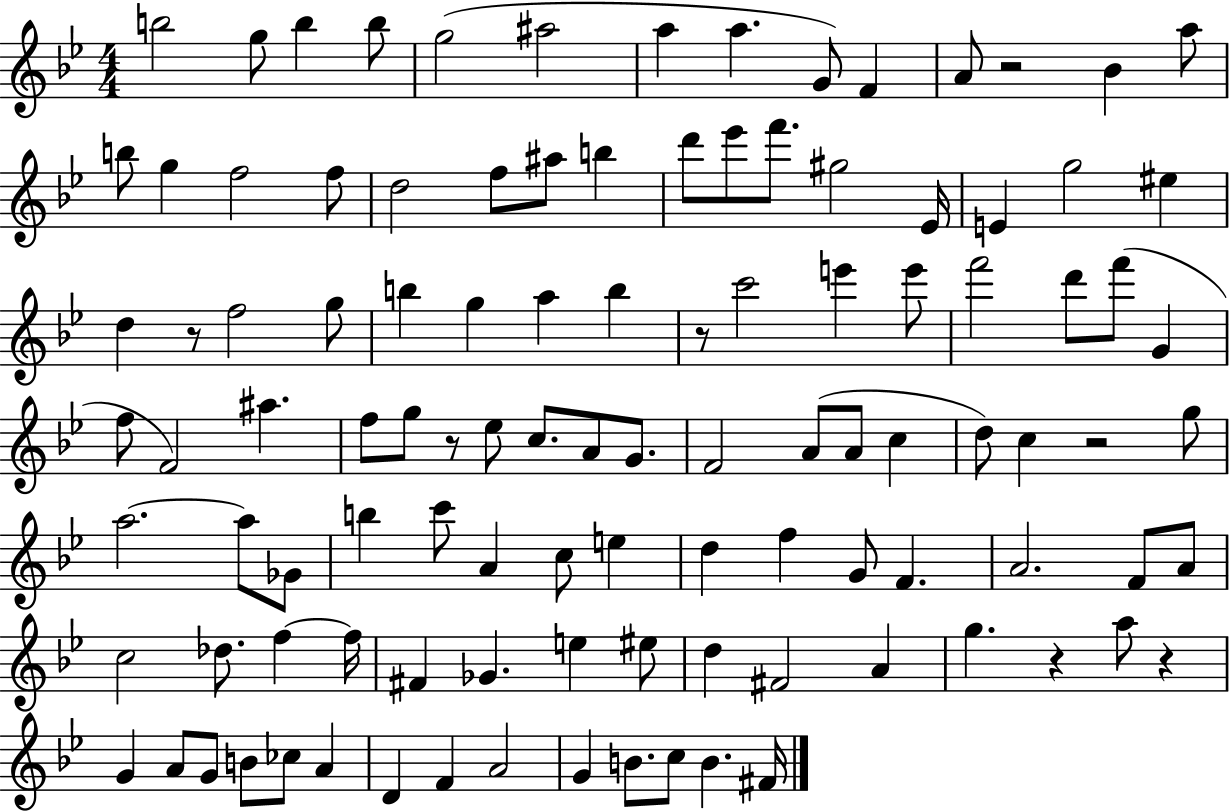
{
  \clef treble
  \numericTimeSignature
  \time 4/4
  \key bes \major
  b''2 g''8 b''4 b''8 | g''2( ais''2 | a''4 a''4. g'8) f'4 | a'8 r2 bes'4 a''8 | \break b''8 g''4 f''2 f''8 | d''2 f''8 ais''8 b''4 | d'''8 ees'''8 f'''8. gis''2 ees'16 | e'4 g''2 eis''4 | \break d''4 r8 f''2 g''8 | b''4 g''4 a''4 b''4 | r8 c'''2 e'''4 e'''8 | f'''2 d'''8 f'''8( g'4 | \break f''8 f'2) ais''4. | f''8 g''8 r8 ees''8 c''8. a'8 g'8. | f'2 a'8( a'8 c''4 | d''8) c''4 r2 g''8 | \break a''2.~ a''8 ges'8 | b''4 c'''8 a'4 c''8 e''4 | d''4 f''4 g'8 f'4. | a'2. f'8 a'8 | \break c''2 des''8. f''4~ f''16 | fis'4 ges'4. e''4 eis''8 | d''4 fis'2 a'4 | g''4. r4 a''8 r4 | \break g'4 a'8 g'8 b'8 ces''8 a'4 | d'4 f'4 a'2 | g'4 b'8. c''8 b'4. fis'16 | \bar "|."
}